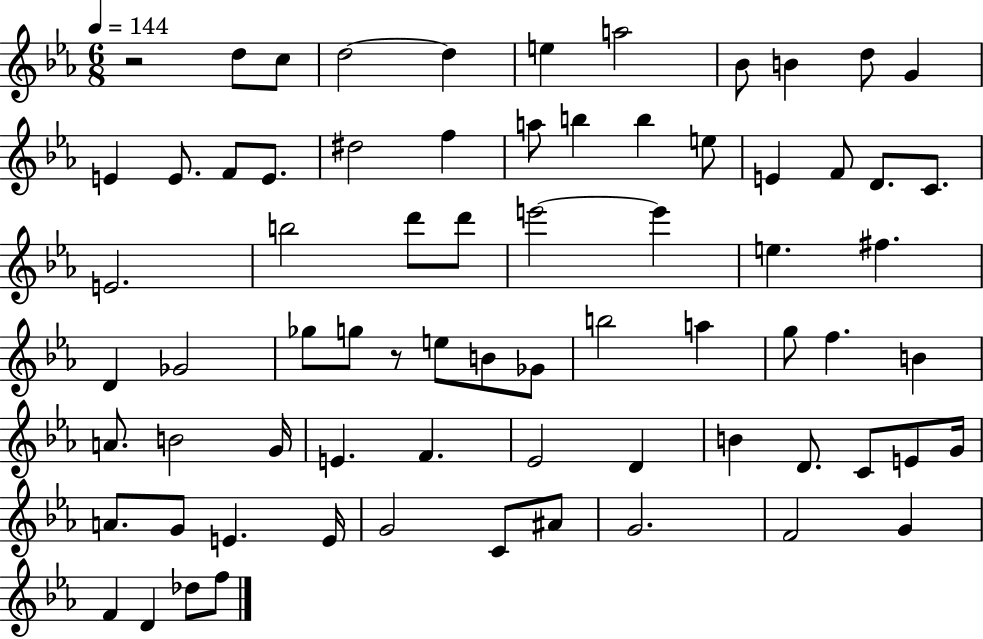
X:1
T:
M:6/8
L:1/8
Q:1/4=144
K:Eb
z4 d c | d4- d2 | =e2 =a4 | B =B2 d G2 |
=E2 =E3/2 F =E3/2 | ^d4 f2 | =a =b2 =b2 =e | =E2 F D3/2 C3/2 |
=E6 | =b4 d' d' | =e'4- =e'2 | =e3 ^f3 |
D2 _G4 | _g =g z =e =B _G | =b4 =a2 | g f3 =B2 |
=A3/2 =B4 G/2 | =E3 F3 | E4 D2 | =B2 D3/2 C =E G/2 |
=A3/2 G =E3 =E/2 | G4 C ^A | G6 | F4 G2 |
F2 D2 _d f |]